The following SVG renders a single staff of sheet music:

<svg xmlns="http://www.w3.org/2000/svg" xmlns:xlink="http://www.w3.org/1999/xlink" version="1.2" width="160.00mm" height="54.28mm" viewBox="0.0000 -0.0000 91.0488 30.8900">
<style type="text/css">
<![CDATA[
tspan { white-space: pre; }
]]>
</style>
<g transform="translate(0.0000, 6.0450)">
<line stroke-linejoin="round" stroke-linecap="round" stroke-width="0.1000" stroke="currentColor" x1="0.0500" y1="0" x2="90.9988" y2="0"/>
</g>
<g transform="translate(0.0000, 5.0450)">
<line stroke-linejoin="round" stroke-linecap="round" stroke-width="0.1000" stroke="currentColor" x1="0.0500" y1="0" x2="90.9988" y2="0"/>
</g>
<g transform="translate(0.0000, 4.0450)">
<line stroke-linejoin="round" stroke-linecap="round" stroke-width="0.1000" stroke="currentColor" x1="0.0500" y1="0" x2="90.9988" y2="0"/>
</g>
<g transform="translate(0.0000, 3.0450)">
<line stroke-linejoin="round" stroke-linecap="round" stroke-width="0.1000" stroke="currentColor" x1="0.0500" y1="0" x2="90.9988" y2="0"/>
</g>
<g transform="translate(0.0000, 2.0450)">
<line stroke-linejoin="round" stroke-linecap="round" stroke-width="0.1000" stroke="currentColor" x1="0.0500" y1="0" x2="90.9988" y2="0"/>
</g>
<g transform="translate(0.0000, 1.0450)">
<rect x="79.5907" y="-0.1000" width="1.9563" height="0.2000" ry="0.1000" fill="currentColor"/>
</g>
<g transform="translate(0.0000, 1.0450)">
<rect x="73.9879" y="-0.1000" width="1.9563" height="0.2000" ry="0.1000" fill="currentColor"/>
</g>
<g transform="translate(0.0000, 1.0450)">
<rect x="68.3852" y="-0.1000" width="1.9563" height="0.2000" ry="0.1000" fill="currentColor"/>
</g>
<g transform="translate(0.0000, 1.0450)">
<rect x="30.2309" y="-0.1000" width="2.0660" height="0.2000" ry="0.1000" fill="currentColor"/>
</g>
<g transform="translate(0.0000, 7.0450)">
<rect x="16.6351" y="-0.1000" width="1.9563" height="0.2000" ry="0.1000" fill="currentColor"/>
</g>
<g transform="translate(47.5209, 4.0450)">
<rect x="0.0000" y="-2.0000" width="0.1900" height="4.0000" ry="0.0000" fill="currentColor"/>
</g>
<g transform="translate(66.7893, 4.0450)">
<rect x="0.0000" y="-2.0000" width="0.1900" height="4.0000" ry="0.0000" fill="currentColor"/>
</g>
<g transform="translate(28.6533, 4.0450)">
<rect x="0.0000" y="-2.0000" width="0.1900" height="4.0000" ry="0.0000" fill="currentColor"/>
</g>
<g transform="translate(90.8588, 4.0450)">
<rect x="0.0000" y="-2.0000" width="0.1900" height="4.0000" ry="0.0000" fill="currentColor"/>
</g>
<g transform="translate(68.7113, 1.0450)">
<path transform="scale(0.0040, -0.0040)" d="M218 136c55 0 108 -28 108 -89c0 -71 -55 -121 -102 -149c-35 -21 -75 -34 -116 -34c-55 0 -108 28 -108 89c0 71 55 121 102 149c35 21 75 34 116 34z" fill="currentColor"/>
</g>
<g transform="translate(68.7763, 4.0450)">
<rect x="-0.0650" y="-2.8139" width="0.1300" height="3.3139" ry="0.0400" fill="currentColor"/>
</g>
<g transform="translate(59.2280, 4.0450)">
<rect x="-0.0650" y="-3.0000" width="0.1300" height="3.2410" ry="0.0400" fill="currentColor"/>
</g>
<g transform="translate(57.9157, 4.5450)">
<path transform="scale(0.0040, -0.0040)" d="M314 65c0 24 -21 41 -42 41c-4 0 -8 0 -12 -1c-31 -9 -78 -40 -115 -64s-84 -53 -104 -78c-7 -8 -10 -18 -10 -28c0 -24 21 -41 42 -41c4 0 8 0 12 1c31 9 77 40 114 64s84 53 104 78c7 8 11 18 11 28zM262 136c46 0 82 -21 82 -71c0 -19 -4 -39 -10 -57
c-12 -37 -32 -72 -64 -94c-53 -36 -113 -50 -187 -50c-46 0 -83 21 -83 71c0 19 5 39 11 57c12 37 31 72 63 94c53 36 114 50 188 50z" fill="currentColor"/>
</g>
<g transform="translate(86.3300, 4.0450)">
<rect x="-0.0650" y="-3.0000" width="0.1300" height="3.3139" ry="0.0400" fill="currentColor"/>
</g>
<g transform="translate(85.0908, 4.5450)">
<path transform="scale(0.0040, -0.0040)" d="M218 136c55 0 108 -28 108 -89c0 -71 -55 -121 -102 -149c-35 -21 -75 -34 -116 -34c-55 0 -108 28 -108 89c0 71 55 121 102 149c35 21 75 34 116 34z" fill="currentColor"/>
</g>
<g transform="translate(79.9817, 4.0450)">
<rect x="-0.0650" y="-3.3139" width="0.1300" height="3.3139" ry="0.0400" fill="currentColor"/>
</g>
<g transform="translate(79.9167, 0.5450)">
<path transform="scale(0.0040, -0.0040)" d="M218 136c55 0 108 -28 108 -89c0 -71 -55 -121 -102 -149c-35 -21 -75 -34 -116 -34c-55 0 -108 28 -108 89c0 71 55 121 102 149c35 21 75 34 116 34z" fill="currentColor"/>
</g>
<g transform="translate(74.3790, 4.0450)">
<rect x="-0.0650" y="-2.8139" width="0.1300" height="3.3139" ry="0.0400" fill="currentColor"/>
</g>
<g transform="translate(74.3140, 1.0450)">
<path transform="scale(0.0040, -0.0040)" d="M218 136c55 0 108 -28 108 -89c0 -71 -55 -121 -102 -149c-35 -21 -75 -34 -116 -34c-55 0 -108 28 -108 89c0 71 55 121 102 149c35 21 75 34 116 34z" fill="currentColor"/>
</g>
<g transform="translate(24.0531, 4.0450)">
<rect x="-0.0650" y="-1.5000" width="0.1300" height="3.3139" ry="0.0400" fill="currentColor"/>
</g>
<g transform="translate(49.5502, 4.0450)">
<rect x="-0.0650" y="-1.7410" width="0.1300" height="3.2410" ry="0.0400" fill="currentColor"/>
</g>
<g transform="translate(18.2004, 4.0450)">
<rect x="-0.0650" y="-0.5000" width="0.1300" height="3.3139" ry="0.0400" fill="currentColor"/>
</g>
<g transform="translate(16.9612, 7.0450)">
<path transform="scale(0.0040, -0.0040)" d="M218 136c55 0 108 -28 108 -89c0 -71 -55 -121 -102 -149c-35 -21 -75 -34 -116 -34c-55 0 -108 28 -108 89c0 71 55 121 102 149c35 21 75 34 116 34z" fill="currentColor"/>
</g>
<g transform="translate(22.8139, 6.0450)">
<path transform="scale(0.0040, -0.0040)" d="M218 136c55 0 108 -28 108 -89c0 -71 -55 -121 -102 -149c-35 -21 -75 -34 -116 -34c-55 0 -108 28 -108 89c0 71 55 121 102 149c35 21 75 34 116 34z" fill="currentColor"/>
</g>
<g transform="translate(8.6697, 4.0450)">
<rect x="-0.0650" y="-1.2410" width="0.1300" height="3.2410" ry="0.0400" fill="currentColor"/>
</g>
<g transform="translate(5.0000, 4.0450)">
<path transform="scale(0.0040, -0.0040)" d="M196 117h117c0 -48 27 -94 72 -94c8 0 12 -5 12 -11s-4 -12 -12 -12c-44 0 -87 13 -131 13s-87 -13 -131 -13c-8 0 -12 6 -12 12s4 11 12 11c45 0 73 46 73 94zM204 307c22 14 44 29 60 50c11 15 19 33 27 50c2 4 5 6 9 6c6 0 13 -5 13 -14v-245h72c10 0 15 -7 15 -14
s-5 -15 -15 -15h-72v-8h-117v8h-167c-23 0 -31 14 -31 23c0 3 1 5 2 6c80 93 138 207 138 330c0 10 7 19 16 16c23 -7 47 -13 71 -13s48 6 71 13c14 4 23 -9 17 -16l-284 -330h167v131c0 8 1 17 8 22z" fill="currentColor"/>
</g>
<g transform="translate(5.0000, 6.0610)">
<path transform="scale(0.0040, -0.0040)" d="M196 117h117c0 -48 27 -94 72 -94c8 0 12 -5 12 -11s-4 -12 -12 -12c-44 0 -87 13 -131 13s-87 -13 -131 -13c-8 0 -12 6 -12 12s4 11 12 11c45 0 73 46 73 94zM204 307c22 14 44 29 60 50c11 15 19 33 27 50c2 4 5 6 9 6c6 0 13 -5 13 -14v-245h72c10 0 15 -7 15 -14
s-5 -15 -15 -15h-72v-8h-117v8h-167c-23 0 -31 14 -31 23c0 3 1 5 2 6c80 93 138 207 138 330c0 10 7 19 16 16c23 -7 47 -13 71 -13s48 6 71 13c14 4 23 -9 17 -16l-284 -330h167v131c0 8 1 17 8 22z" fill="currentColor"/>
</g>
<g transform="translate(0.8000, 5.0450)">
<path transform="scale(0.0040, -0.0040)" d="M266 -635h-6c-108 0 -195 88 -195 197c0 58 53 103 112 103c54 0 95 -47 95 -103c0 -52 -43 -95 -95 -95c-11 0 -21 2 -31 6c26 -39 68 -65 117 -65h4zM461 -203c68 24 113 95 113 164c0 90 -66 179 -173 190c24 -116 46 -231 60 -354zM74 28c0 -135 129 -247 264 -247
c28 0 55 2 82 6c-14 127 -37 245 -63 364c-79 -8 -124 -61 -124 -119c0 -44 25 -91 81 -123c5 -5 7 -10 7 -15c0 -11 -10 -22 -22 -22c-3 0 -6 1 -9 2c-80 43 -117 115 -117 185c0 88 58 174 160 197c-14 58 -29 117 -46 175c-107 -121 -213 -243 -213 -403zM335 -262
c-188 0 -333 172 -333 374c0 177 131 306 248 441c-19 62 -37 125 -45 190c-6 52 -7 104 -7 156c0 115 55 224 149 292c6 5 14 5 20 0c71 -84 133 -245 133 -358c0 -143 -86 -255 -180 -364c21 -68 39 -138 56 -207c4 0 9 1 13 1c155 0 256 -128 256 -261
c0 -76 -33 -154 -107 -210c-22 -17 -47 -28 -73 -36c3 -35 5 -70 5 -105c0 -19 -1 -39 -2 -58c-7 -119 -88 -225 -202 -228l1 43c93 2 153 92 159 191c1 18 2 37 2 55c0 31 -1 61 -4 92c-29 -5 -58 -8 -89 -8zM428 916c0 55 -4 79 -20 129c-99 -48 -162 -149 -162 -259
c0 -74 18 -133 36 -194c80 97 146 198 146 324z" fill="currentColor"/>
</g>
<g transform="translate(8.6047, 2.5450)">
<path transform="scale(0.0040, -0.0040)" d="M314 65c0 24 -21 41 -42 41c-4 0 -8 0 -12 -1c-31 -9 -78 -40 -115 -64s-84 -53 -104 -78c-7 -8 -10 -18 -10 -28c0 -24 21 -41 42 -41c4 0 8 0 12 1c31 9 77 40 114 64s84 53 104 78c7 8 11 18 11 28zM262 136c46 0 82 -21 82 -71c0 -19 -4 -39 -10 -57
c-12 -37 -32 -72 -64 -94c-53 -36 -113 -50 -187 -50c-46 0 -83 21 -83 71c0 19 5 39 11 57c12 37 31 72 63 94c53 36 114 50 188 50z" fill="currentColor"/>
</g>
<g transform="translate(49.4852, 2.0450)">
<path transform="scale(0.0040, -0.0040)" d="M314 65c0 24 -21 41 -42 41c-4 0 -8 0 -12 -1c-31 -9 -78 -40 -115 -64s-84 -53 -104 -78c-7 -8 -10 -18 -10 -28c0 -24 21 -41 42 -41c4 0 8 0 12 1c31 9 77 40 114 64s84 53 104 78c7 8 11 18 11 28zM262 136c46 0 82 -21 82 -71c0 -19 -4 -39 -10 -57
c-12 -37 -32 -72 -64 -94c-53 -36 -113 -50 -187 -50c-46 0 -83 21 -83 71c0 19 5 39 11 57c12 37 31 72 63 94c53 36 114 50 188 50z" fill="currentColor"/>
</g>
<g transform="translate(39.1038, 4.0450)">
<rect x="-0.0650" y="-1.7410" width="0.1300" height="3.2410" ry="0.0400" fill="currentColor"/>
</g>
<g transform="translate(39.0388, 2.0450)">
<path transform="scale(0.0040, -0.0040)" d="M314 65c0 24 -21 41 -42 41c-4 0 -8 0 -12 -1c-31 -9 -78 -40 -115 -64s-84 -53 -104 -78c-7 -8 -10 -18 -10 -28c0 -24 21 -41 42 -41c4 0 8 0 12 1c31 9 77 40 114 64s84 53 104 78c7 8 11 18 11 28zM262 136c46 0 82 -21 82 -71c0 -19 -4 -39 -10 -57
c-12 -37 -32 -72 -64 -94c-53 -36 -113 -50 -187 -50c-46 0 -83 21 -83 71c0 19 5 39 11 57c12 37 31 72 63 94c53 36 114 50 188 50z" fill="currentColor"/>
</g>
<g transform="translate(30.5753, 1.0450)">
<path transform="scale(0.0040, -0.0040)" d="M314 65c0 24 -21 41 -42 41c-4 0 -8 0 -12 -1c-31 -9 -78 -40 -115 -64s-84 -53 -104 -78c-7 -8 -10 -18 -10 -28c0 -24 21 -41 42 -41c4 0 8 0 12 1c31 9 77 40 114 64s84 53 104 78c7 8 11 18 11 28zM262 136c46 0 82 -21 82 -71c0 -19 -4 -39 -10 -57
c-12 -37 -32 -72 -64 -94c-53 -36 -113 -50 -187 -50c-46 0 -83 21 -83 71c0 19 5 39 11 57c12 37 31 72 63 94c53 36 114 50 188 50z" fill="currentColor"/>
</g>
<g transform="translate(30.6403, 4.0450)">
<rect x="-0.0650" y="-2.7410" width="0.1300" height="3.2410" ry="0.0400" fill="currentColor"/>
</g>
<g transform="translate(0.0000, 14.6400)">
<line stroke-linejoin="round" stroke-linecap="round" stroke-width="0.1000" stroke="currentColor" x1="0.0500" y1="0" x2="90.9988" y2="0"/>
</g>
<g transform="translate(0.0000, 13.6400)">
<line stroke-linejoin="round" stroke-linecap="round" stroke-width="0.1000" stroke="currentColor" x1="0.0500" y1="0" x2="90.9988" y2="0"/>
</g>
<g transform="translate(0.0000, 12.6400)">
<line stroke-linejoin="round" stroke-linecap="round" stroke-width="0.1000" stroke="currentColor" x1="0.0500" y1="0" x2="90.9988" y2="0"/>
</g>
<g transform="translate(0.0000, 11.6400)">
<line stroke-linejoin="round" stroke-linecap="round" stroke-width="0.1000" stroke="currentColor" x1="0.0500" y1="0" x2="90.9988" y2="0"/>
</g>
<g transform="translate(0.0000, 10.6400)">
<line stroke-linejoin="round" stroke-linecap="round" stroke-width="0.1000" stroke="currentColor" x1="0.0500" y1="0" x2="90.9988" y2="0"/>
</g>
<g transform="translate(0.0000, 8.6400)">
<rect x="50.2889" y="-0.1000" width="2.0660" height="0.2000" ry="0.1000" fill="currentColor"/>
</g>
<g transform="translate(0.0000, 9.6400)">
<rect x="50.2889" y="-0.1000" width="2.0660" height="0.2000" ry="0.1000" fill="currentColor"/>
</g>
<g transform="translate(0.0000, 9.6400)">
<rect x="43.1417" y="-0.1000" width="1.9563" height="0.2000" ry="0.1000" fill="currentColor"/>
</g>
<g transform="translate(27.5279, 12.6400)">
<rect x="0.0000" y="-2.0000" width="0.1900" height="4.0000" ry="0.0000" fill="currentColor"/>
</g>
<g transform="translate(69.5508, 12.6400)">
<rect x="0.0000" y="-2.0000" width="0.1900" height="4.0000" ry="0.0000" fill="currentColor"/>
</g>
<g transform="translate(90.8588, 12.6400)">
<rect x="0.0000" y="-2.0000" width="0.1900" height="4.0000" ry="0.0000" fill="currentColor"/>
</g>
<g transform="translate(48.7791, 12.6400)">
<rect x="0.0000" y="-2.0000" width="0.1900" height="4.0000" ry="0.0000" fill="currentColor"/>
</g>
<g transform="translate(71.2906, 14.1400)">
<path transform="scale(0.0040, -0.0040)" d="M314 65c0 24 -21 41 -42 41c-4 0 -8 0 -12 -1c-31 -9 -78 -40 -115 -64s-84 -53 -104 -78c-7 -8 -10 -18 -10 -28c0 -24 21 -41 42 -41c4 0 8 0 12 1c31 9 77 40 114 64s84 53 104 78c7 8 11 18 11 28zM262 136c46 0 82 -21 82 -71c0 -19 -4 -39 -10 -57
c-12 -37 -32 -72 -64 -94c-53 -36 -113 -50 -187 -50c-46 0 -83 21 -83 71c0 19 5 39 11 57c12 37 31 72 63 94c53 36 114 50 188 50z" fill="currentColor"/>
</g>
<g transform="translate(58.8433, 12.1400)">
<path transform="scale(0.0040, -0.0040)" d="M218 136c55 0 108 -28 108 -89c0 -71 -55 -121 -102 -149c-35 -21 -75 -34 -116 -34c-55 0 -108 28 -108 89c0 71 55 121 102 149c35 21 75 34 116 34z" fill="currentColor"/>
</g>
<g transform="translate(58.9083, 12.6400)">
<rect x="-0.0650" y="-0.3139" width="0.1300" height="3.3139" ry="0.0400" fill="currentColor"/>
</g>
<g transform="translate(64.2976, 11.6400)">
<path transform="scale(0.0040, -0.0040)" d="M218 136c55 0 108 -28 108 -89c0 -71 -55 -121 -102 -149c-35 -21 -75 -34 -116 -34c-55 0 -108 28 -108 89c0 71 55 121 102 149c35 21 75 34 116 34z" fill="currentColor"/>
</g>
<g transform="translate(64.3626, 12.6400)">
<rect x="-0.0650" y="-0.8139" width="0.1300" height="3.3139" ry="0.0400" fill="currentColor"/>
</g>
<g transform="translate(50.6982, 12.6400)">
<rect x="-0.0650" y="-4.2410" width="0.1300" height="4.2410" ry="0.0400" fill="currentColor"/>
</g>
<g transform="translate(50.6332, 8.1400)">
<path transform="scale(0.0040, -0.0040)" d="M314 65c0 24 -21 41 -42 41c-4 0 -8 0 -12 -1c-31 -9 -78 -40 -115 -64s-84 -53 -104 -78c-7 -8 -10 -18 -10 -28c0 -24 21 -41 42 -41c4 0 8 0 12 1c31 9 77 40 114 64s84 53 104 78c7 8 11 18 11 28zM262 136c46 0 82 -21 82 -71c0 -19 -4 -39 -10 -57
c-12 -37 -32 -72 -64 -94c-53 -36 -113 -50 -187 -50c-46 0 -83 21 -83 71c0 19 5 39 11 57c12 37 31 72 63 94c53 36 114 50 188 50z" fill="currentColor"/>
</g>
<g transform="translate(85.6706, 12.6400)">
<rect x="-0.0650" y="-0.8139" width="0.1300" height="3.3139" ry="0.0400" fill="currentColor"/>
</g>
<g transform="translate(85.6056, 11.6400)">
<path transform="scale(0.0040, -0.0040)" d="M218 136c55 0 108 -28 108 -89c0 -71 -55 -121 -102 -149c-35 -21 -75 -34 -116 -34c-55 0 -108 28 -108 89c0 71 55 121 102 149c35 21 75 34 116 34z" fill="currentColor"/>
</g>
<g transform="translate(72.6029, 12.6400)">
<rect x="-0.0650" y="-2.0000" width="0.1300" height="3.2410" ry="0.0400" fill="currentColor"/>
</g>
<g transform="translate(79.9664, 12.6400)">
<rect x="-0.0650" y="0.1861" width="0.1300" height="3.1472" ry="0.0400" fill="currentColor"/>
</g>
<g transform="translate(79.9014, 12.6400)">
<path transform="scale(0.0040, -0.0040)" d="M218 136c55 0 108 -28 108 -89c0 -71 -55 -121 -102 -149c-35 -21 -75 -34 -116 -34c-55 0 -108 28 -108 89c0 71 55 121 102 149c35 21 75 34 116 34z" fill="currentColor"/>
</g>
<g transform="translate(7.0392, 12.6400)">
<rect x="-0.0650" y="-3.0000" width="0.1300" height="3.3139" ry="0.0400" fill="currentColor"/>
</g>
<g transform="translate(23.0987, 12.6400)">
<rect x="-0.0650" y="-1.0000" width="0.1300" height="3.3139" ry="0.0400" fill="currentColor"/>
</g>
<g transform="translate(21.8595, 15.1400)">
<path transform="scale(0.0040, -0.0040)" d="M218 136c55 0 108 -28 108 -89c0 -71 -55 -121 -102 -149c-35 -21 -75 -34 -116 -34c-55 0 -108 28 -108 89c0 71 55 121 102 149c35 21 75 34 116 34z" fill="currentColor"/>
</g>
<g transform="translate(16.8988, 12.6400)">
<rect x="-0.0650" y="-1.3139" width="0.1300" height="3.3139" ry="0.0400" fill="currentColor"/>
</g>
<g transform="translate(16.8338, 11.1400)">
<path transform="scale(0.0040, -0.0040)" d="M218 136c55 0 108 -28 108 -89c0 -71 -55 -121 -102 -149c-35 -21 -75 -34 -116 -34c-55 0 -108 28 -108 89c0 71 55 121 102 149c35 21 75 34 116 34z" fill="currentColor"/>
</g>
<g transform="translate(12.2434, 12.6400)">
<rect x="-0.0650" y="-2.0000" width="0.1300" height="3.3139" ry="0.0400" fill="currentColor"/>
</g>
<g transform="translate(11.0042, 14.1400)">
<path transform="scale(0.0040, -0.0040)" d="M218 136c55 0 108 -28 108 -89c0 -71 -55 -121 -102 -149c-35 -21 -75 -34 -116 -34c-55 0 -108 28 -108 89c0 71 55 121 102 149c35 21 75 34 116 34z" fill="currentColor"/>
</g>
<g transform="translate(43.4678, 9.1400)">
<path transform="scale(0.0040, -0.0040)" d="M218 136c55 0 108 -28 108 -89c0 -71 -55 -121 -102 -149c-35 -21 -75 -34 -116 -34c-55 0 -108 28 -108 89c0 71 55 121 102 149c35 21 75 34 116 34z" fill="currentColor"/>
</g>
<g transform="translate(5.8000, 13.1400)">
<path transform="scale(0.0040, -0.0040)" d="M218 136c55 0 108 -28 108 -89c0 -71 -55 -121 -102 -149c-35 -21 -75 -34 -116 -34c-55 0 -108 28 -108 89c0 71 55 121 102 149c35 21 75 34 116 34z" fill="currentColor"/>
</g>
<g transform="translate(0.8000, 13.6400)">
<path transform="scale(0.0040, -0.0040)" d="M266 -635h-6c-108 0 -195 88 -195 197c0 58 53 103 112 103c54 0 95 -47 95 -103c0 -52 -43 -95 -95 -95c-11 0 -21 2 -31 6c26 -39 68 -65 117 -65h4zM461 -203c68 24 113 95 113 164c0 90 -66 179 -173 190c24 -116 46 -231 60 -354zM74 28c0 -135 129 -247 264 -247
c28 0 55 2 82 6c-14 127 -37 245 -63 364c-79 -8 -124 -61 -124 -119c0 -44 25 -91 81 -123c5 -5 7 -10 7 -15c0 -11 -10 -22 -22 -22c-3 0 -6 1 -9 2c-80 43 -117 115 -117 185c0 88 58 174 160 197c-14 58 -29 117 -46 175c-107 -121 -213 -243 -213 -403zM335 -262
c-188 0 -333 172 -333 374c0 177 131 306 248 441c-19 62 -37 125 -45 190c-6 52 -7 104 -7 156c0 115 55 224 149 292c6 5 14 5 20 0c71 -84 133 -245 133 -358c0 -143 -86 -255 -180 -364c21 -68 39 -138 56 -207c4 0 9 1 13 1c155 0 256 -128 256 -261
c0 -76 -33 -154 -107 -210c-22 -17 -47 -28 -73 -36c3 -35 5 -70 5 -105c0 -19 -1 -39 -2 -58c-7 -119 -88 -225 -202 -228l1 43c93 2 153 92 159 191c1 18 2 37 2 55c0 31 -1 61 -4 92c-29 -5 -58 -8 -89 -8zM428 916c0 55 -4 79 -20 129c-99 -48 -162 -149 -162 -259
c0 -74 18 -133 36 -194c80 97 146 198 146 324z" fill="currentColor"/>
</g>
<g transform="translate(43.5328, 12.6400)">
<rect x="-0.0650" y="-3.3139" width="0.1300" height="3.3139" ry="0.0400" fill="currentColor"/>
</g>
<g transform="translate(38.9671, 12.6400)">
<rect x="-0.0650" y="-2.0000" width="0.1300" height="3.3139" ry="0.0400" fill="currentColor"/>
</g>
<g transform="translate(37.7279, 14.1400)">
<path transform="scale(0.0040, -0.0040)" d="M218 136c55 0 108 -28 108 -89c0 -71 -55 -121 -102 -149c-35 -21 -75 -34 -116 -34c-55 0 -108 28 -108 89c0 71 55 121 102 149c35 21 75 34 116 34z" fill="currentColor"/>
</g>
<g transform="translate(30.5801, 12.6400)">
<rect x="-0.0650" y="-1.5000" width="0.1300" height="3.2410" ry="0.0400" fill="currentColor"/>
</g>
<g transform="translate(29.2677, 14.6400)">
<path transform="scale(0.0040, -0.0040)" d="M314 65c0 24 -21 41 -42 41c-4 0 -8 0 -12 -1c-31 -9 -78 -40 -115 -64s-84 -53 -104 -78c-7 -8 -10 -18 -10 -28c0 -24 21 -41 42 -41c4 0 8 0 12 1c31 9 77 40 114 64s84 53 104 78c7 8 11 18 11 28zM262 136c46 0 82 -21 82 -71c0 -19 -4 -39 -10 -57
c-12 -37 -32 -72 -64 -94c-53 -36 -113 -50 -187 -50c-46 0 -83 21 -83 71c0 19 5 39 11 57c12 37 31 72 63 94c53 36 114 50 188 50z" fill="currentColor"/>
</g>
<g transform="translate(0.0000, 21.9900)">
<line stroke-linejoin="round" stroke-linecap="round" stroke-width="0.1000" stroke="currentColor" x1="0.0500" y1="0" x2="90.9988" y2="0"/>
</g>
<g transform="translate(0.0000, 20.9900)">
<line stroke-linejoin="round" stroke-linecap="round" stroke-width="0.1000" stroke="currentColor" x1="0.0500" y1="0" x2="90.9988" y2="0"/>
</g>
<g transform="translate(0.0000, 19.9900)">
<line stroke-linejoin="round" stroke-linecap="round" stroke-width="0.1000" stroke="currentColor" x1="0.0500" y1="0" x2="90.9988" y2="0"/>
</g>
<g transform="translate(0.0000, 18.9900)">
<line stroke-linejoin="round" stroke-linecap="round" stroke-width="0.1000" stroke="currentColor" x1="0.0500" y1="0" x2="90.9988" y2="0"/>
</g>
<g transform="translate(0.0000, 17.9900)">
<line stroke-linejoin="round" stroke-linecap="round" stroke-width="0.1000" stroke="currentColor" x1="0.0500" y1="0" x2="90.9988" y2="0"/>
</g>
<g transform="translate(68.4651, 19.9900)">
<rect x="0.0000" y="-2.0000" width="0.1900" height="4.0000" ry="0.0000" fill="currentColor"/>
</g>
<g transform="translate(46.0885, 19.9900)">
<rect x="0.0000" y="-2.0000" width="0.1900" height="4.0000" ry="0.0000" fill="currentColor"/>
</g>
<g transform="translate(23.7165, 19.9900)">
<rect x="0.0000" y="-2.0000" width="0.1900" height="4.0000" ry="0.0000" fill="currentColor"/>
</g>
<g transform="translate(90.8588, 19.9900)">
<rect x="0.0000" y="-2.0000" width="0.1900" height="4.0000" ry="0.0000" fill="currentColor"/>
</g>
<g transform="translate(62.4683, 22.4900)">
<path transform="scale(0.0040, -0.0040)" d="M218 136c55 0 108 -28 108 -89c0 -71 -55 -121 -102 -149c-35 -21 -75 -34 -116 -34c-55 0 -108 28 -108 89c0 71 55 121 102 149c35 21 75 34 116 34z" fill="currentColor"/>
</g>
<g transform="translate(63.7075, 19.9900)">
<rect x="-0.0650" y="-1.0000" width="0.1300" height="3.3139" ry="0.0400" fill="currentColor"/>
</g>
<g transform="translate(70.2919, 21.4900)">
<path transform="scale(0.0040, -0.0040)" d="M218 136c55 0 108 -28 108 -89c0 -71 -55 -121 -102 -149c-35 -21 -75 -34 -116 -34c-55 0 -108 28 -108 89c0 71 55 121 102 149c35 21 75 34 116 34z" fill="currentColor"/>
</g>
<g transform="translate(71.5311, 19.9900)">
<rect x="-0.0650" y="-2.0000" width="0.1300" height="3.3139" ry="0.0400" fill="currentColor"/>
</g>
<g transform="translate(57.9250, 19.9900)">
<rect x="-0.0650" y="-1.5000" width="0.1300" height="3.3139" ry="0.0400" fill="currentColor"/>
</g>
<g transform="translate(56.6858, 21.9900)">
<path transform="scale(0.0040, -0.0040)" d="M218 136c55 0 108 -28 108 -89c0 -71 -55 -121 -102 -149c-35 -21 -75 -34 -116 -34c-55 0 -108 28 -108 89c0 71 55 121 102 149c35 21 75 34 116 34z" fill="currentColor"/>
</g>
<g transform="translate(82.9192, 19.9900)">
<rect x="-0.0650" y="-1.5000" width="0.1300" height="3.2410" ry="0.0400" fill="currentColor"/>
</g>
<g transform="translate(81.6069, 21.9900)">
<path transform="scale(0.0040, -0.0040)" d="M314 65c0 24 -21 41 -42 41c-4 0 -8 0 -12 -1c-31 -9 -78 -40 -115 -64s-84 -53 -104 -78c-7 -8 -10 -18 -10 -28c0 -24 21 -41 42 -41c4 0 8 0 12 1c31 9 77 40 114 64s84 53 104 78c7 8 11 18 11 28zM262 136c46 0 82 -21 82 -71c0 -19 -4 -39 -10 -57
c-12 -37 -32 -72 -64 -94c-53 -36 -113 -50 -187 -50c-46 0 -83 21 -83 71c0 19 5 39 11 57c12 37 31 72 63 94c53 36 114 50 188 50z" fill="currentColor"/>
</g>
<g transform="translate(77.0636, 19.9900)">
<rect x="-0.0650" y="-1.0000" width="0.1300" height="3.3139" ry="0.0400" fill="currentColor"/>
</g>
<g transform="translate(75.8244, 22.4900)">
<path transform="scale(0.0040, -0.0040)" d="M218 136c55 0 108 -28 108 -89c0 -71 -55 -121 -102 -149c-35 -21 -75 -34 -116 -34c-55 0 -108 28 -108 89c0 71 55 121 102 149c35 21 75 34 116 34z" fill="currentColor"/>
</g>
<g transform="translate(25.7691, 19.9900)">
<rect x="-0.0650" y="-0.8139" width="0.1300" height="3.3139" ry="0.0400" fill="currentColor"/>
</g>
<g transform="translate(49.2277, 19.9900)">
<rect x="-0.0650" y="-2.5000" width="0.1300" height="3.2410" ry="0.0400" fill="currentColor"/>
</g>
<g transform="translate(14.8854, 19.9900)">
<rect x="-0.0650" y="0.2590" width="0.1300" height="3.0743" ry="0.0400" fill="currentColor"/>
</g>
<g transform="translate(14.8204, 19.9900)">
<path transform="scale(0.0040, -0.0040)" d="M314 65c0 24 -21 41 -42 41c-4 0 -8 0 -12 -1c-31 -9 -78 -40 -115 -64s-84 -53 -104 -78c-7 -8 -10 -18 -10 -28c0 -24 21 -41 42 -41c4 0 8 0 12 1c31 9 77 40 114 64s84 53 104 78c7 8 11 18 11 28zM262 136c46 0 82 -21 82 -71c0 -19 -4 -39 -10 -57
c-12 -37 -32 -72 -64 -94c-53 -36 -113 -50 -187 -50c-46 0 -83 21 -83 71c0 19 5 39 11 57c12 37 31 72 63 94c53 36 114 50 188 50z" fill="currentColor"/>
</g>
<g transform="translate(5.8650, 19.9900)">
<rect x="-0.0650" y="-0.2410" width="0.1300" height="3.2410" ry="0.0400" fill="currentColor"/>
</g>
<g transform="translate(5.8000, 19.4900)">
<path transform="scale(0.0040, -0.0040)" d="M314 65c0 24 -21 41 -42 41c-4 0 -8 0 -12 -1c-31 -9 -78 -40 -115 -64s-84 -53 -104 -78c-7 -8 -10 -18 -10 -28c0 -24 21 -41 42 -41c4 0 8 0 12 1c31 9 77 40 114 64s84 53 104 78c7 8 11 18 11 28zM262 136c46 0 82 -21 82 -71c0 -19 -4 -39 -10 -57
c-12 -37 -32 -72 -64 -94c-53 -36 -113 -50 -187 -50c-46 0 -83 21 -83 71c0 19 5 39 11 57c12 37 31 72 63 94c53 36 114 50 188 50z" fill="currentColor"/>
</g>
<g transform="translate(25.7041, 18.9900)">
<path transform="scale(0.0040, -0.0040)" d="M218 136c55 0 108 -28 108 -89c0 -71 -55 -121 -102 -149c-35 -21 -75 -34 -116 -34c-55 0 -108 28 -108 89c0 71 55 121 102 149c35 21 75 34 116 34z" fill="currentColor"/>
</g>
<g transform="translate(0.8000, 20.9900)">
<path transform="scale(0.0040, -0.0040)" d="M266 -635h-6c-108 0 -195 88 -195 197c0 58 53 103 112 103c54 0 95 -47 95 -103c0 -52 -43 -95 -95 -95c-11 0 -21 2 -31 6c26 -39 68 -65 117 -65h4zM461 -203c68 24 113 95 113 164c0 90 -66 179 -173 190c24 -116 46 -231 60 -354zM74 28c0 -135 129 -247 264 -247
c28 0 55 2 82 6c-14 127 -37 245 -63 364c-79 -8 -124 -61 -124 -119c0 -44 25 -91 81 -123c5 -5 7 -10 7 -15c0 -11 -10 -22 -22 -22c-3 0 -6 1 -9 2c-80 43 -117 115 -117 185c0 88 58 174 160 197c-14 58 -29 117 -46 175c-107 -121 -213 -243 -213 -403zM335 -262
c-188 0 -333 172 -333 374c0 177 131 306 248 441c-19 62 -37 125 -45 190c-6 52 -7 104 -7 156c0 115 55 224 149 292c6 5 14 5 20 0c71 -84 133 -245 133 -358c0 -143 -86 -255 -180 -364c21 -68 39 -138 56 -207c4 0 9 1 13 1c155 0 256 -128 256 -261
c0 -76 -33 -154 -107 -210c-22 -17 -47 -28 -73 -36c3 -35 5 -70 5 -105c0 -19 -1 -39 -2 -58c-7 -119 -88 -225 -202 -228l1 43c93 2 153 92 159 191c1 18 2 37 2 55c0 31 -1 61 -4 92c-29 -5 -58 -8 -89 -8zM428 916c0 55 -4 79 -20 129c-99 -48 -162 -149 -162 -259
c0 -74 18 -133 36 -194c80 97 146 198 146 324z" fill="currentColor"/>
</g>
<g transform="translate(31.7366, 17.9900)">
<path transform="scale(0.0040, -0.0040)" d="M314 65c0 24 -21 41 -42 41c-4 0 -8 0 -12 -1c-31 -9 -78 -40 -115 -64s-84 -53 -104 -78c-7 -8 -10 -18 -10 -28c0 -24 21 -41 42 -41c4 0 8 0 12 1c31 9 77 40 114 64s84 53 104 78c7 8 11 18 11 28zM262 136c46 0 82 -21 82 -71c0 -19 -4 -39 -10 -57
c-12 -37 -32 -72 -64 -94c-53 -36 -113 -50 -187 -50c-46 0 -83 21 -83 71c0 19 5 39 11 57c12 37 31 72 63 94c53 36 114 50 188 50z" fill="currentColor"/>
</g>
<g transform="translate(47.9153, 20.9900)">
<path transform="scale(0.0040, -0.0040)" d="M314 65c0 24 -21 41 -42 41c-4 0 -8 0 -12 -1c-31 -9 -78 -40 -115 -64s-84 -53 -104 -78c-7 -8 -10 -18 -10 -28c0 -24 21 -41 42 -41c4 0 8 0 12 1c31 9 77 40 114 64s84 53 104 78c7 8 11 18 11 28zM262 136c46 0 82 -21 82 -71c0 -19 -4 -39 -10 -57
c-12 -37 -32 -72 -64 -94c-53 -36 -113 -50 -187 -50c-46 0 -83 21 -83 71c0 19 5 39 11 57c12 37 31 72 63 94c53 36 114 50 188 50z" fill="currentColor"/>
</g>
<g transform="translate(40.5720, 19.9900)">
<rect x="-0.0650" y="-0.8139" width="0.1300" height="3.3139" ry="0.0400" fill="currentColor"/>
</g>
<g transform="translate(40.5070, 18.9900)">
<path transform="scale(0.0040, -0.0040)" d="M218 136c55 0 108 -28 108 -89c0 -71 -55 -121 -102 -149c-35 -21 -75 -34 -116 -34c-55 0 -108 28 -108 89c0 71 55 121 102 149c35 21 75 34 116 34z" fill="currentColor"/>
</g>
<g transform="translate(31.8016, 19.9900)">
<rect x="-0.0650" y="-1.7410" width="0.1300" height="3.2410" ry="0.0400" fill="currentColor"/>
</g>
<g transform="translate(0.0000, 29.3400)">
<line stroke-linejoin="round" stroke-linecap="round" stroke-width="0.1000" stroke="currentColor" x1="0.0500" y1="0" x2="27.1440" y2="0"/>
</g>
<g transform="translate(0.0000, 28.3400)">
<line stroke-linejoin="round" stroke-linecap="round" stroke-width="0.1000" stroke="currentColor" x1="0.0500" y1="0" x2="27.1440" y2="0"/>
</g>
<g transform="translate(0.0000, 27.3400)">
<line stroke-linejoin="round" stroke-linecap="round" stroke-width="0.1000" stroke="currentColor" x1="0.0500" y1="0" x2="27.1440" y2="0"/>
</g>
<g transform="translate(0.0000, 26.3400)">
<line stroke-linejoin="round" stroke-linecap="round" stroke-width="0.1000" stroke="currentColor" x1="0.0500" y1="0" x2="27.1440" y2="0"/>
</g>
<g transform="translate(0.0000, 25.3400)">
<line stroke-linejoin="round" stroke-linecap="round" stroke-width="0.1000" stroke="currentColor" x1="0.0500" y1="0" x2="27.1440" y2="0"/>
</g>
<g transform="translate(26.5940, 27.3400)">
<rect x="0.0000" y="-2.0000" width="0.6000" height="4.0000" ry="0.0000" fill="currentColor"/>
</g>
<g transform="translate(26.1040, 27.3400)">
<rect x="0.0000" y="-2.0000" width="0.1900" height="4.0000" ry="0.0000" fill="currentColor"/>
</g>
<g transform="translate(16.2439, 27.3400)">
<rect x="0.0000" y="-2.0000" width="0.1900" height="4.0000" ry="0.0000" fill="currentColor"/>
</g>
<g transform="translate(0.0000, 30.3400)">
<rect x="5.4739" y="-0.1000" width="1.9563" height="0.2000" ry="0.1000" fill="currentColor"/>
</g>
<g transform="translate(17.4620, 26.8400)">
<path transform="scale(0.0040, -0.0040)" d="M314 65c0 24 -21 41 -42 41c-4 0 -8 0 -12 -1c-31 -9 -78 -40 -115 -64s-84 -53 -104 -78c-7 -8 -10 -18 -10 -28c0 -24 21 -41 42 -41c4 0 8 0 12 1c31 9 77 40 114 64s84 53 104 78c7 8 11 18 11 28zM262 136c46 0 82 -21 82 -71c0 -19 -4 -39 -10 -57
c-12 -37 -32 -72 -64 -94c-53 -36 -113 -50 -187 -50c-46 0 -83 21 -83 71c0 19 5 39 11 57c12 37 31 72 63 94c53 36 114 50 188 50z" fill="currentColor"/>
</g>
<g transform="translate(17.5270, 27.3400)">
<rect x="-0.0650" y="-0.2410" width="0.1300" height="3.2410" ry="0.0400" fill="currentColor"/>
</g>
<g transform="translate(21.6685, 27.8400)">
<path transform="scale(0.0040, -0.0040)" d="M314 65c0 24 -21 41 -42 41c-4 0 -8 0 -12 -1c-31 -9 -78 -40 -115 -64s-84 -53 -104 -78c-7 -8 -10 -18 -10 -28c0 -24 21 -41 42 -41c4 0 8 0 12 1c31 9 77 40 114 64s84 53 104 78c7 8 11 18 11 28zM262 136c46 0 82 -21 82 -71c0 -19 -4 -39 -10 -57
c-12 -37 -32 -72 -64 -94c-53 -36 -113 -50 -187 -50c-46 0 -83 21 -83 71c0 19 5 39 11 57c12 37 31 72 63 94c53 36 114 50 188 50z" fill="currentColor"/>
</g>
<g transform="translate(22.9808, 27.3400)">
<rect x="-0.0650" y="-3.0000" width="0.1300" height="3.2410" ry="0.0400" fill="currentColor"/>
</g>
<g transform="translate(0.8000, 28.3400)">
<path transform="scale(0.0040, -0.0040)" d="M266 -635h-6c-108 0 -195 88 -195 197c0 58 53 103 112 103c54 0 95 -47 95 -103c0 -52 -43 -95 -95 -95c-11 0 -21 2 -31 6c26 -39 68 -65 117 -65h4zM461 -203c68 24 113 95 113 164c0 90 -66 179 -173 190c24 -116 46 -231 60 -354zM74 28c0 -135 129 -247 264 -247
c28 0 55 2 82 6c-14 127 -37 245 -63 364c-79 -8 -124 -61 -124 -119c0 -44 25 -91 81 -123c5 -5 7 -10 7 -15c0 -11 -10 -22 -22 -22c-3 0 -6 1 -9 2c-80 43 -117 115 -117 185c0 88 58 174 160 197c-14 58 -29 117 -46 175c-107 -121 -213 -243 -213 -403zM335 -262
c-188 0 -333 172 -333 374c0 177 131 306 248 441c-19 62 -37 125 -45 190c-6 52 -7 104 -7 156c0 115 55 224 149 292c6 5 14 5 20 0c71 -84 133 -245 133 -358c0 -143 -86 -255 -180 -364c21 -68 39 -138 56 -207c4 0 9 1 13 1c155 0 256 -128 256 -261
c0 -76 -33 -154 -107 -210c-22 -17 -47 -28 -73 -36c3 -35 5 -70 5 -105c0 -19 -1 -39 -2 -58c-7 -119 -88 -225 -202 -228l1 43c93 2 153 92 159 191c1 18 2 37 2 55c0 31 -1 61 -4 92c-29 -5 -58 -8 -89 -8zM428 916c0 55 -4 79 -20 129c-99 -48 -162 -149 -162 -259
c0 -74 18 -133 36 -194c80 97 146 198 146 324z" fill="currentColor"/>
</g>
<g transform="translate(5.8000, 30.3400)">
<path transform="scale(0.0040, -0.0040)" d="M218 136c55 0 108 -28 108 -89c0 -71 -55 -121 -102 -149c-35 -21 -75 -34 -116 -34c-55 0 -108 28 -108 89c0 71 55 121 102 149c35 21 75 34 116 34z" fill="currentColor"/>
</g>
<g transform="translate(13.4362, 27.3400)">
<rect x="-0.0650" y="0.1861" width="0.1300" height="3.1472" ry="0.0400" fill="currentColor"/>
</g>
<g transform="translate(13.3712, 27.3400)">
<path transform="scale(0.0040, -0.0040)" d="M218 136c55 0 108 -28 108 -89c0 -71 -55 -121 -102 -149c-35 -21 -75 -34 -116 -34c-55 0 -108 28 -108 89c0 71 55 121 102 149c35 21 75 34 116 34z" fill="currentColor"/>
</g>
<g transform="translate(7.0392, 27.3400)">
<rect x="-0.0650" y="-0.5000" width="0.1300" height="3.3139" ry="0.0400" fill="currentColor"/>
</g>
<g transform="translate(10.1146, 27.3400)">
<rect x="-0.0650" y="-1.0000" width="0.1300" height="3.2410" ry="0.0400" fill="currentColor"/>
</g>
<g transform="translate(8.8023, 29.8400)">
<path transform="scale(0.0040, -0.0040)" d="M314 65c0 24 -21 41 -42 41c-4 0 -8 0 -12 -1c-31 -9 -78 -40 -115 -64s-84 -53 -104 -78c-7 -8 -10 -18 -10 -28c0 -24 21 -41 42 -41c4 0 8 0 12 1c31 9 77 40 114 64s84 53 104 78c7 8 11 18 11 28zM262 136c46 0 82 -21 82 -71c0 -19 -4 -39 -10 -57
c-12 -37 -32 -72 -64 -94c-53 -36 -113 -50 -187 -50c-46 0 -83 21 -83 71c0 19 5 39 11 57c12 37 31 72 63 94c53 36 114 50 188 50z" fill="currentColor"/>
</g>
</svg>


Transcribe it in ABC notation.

X:1
T:
M:4/4
L:1/8
K:C
e4 C2 E2 | a4 f4 | f4 A4 | a2 a2 b2 A2 |
A2 F2 e2 D2 | E4 F2 b2 | d'4 c2 d2 | F4 B2 d2 |
c4 B4 | d2 f4 d2 | G4 E2 D2 | F2 D2 E4 |
C2 D4 B2 | c4 A4 |]